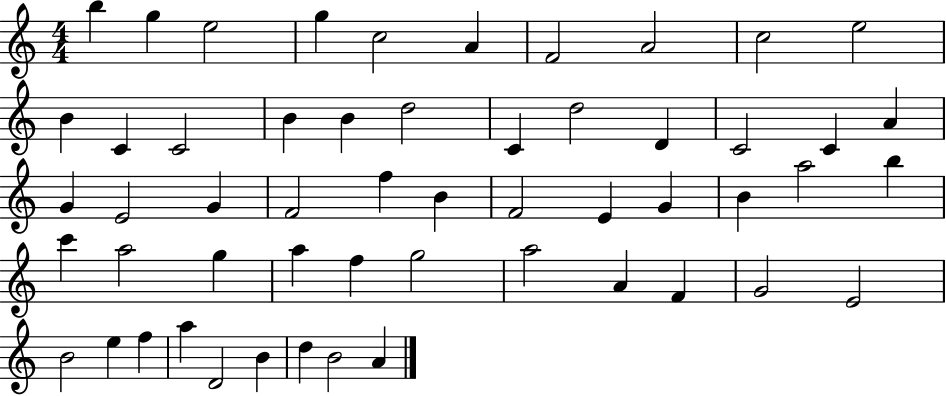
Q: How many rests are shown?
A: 0